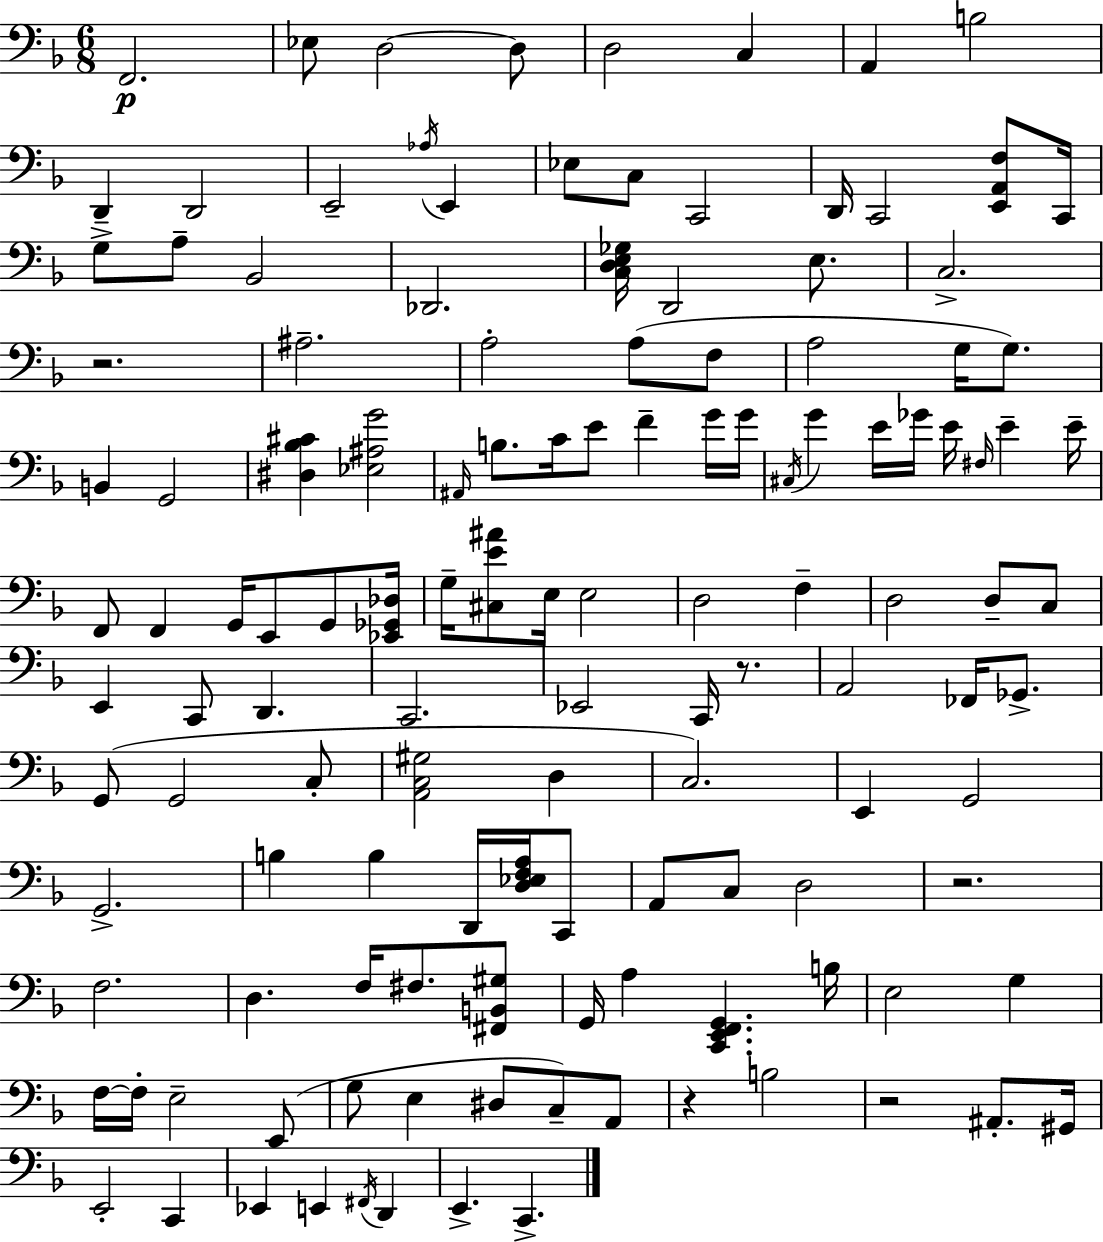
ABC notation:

X:1
T:
M:6/8
L:1/8
K:Dm clef=bass
!p!F,,6 | _E, D,4- D, | D,4 C,2 | A,,2 =B,4 |
!tenuto!D,,2 D,,4 | !tenuto!E,,4 {/_A,/2} E,,2 | _E, C, C,,4 | D,,/2 C,,4 [E,,A,,F,] C,,/2 |
!accent!G, !tenuto!A, B,,4 | _D,,6 | [C,D,E,_G,]/2 D,,4 E,3/2 | !accent!C,6 |
z6 | !tenuto!^A,6 | .A,4 (A, F, | A,4 G,/2 G,3/2) |
=B,,2 G,,4 | [^D,B,^C]2 [_E,^A,G]4 | {^A,,/2} =B,3/2 C/2 E !tenuto!F2 G/2 G/2 | {/^C,/2} G2 E/2 _G/2 E/2 {^F,/2} !tenuto!E2 !tenuto!E/2 |
F,, F,,2 G,,/2 E,, G,, [_E,,_G,,_D,]/2 | !tenuto!G,/2 [^C,E^A] E,/2 E,4 | D,4 !tenuto!F,2 | D,4 !tenuto!D, C, |
E,,2 C,, D,,3 | C,,6 | _E,,4 C,,/2 z3/2 | A,,4 _F,,/2 !accent!_G,,3/2 |
(G,, G,,4 .C, | [A,,C,^G,]4 D,2 | C,6) | E,,2 G,,4 |
!accent!G,,6 | =B,2 =B,2 D,,/2 [D,_E,F,A,]/2 C,, | A,, C, D,4 | z6 |
F,6 | D,3 F,/2 ^F,3/2 [^F,,=B,,^G,] | G,,/2 A,2 [C,,E,,F,,G,,]3 =B,/2 | E,4 G,2 |
F,/2- .F,/2 !tenuto!E,4 (E,, | G, E,2 ^D, !tenuto!C,) A,, | z2 =B,4 | z4 .^A,,3/2 ^G,,/2 |
.E,,4 C,,2 | _E,,2 =E,,2 {/^F,,/2} D,,2 | !accent!E,,3 !accent!C,,3 |]